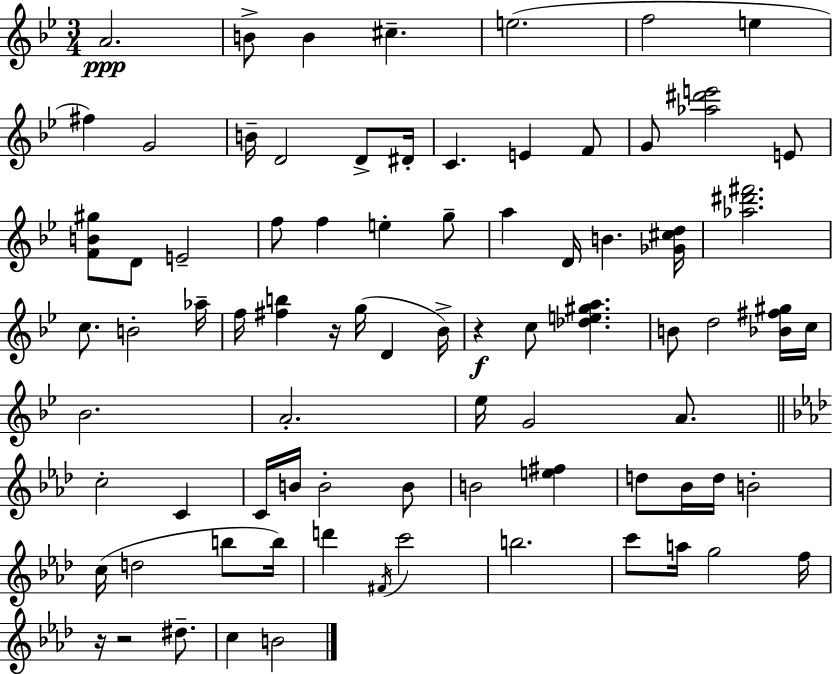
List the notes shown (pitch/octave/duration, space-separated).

A4/h. B4/e B4/q C#5/q. E5/h. F5/h E5/q F#5/q G4/h B4/s D4/h D4/e D#4/s C4/q. E4/q F4/e G4/e [Ab5,D#6,E6]/h E4/e [F4,B4,G#5]/e D4/e E4/h F5/e F5/q E5/q G5/e A5/q D4/s B4/q. [Gb4,C#5,D5]/s [Ab5,D#6,F#6]/h. C5/e. B4/h Ab5/s F5/s [F#5,B5]/q R/s G5/s D4/q Bb4/s R/q C5/e [Db5,E5,G#5,A5]/q. B4/e D5/h [Bb4,F#5,G#5]/s C5/s Bb4/h. A4/h. Eb5/s G4/h A4/e. C5/h C4/q C4/s B4/s B4/h B4/e B4/h [E5,F#5]/q D5/e Bb4/s D5/s B4/h C5/s D5/h B5/e B5/s D6/q {F#4/s} C6/h B5/h. C6/e A5/s G5/h F5/s R/s R/h D#5/e. C5/q B4/h